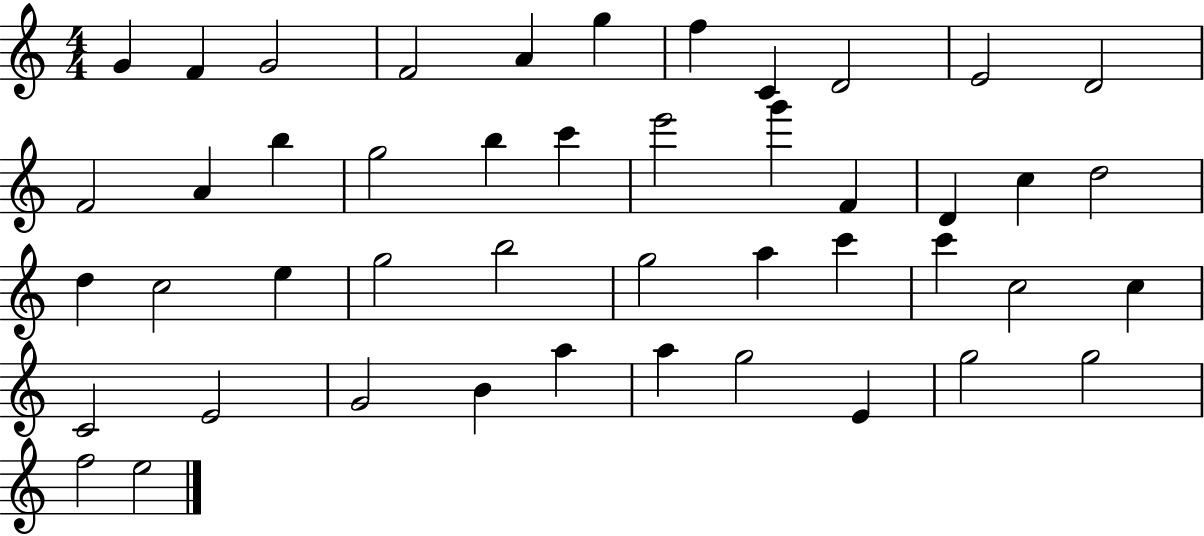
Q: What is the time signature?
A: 4/4